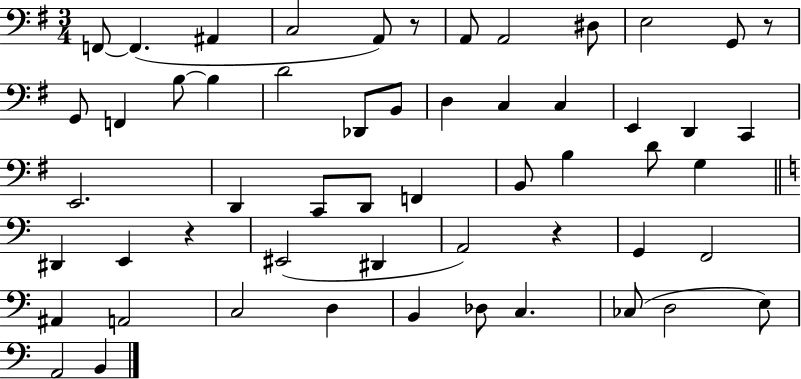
F2/e F2/q. A#2/q C3/h A2/e R/e A2/e A2/h D#3/e E3/h G2/e R/e G2/e F2/q B3/e B3/q D4/h Db2/e B2/e D3/q C3/q C3/q E2/q D2/q C2/q E2/h. D2/q C2/e D2/e F2/q B2/e B3/q D4/e G3/q D#2/q E2/q R/q E#2/h D#2/q A2/h R/q G2/q F2/h A#2/q A2/h C3/h D3/q B2/q Db3/e C3/q. Cb3/e D3/h E3/e A2/h B2/q